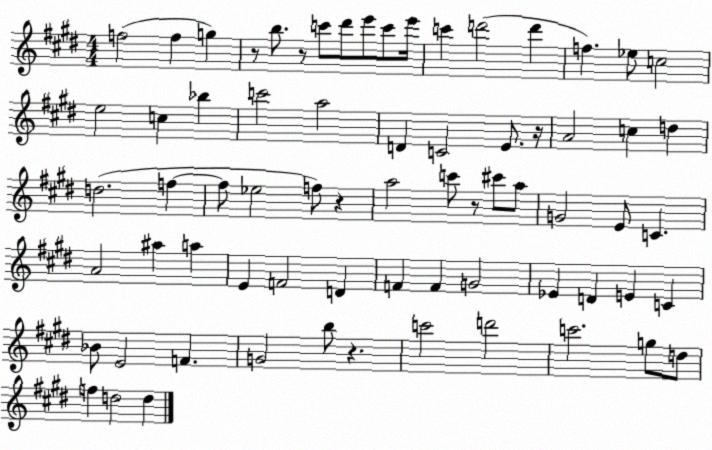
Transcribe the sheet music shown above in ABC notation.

X:1
T:
M:4/4
L:1/8
K:E
(=f4 =f2 =g2) | z b3/2 z =c' d' e' =c' e'/2 | =c'2 (=d'4 =d'2 | =f3) _e =c4 |
e4 =c2 _b2 | =c'4 a4 | =D2 =C4 E3/2 z/2 | A4 =c2 =d2 |
(=d6 =f2- | =f _e4 =f) z2 | a4 =c' z ^c' a | =G4 E =C3 |
A4 ^a2 =a2 | E2 =F4 =D2 | =F2 =F2 =G4 | _E2 =D2 =E2 =C2 |
_B E4 =F3 | =G4 b z3 | =c'4 =d'4 | =c'6 =g =d |
=f2 =d4 =d2 |]